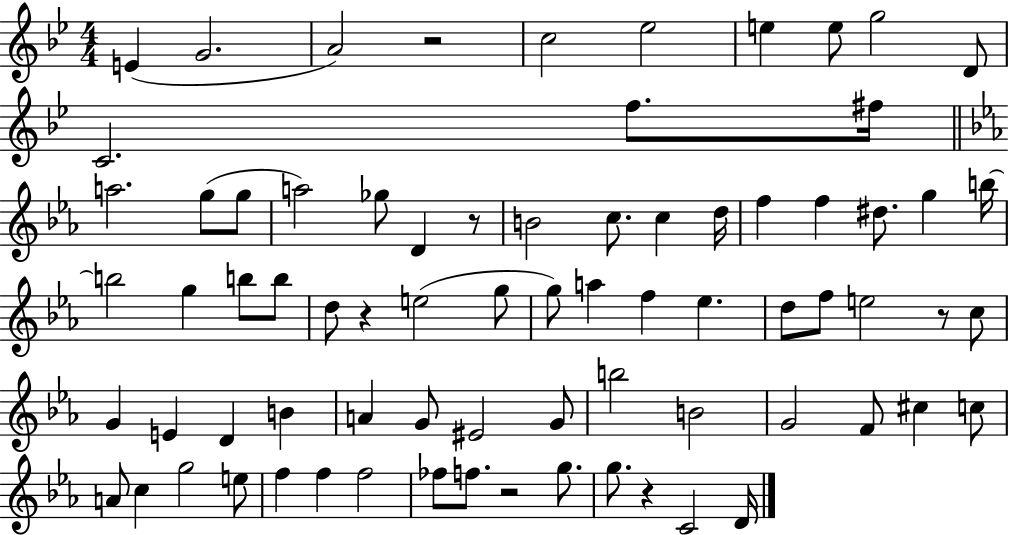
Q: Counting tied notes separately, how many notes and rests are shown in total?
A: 75